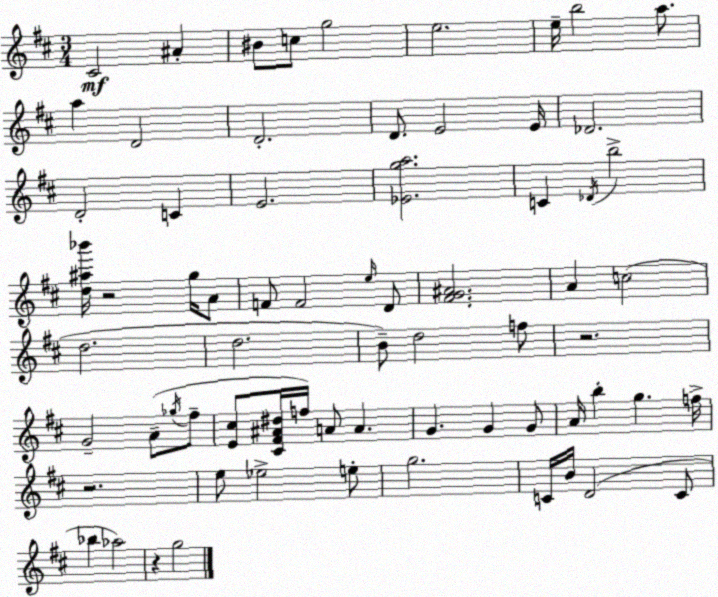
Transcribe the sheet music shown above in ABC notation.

X:1
T:
M:3/4
L:1/8
K:D
!mf!C4 .^A2 | ^B =c g4 | e6 | !tenuto!e/2 b4 a3/2 |
a2 D4 | .D6 | D3/2 E4 E/2 | _D6 |
.D4 =C2 | E6 | [_Ega]6 | =C2 {/_D/2} !accent!b4 |
[d^a_b']/2 z4 g/2 =A | =F =F4 {e/2} D | [FG^A]6 | A2 (=c4 |
d6 | d6 | !tenuto!B) d4 =f | z6 |
!tenuto!G4 (!tenuto!A {/_g/2} !tenuto!f | [Ec] [CF^A^d]/2 =f/2) =A =A3 | G3 G2 G | A/2 .b2 g3 !accent!=f/2 |
z6 | e !accent!_e4 .=e | g6 | =C/2 B/2 (D4 =C |
_b2 _a4) | z2 g4 |]